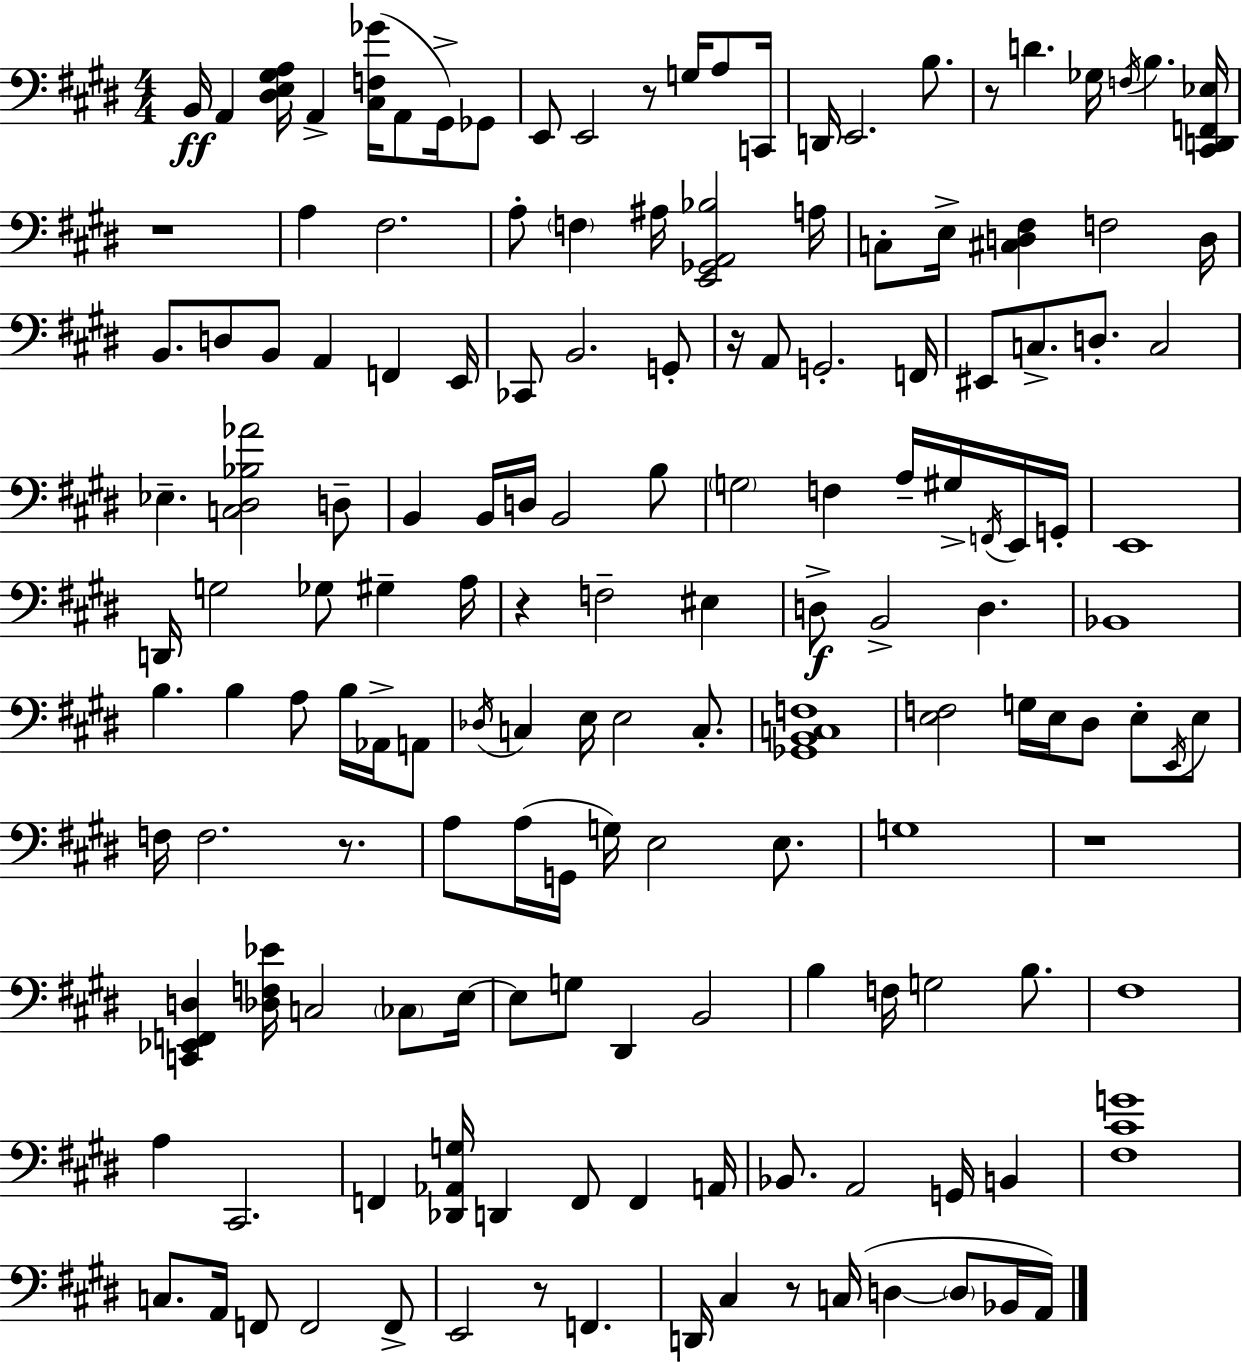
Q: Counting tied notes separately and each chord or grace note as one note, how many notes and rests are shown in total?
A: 154